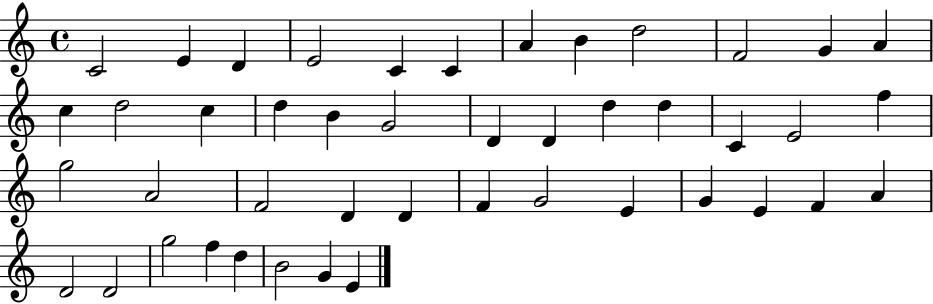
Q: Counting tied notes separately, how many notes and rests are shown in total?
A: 45